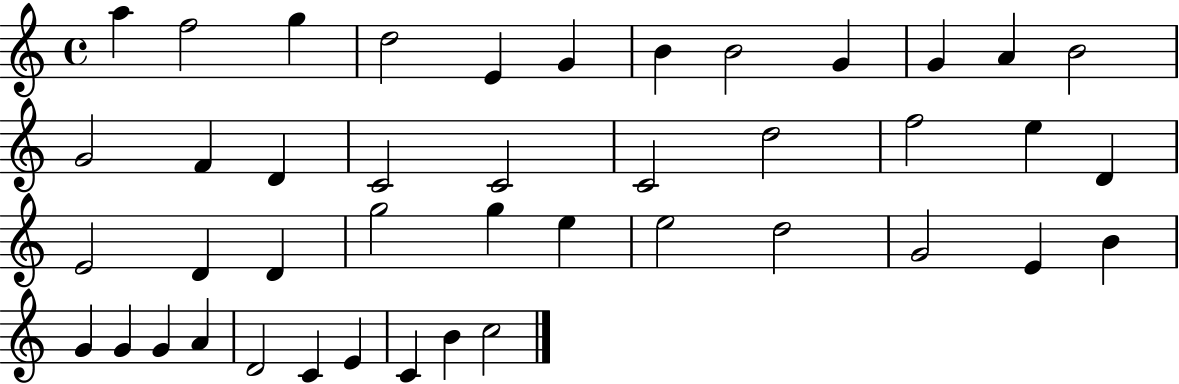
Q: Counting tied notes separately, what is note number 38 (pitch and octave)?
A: D4